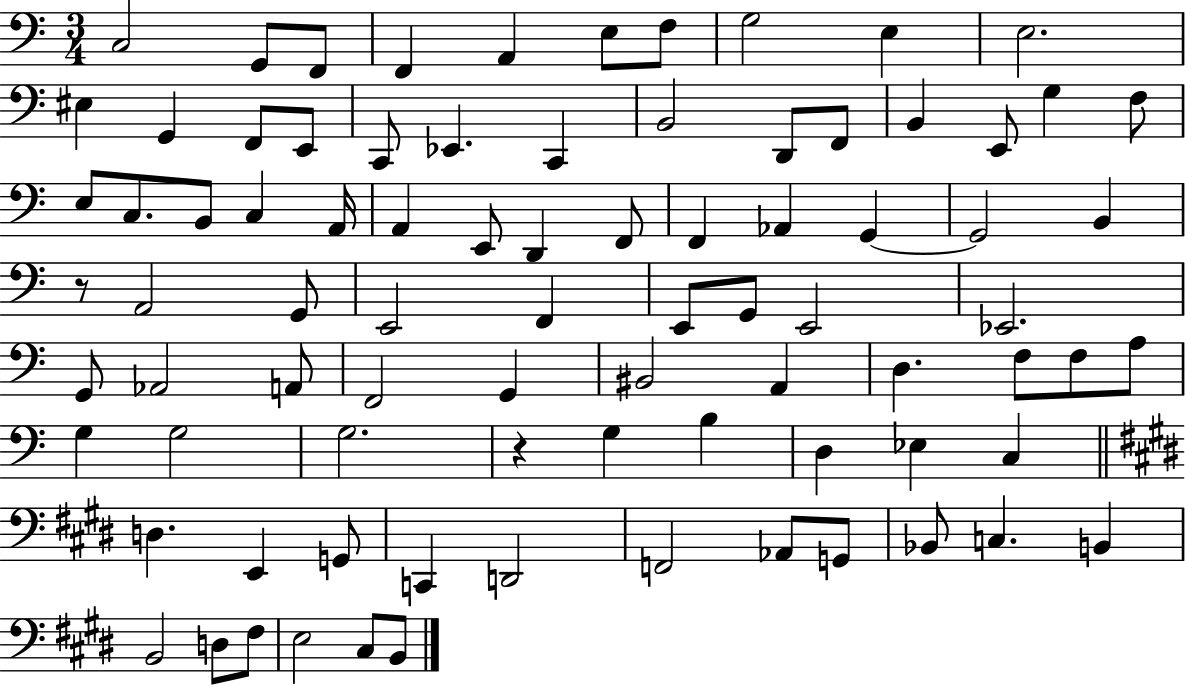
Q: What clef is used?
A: bass